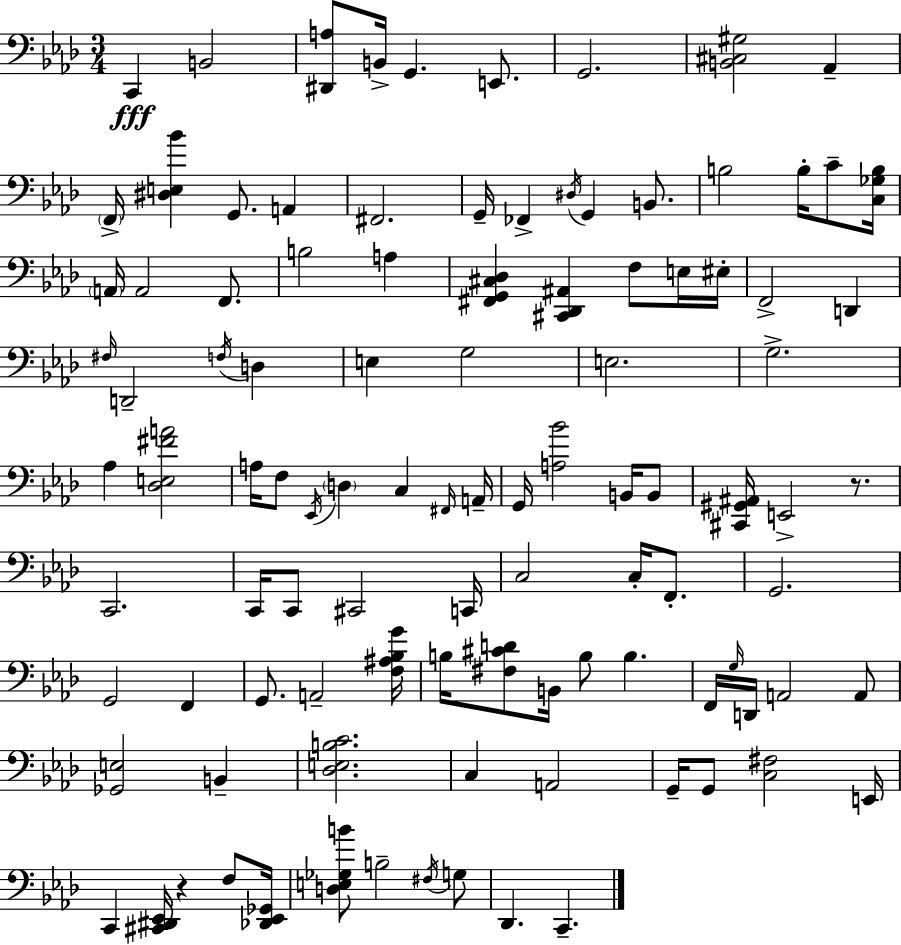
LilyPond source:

{
  \clef bass
  \numericTimeSignature
  \time 3/4
  \key f \minor
  c,4\fff b,2 | <dis, a>8 b,16-> g,4. e,8. | g,2. | <b, cis gis>2 aes,4-- | \break \parenthesize f,16-> <dis e bes'>4 g,8. a,4 | fis,2. | g,16-- fes,4-> \acciaccatura { dis16 } g,4 b,8. | b2 b16-. c'8-- <c ges b>16 | \break \parenthesize a,16 a,2 f,8. | b2 a4 | <fis, g, cis des>4 <cis, des, ais,>4 f8 e16 eis16-. | f,2-> d,4 | \break \grace { fis16 } d,2-- \acciaccatura { f16 } d4 | e4 g2 | e2. | g2.-> | \break aes4 <des e fis' a'>2 | a16 f8 \acciaccatura { ees,16 } \parenthesize d4 c4 \grace { fis,16 } a,16-- | g,16 <a bes'>2 b,16 b,8 | <cis, gis, ais,>16 e,2-> r8. | \break c,2. | c,16 c,8 cis,2 c,16 | c2 c16-. f,8.-. | g,2. | \break g,2 f,4 | g,8. a,2-- <f ais bes g'>16 | b16 <fis cis' d'>8 b,16 b8 b4. | f,16 \grace { g16 } d,16 a,2 a,8 | \break <ges, e>2 b,4-- | <des e b c'>2. | c4 a,2 | g,16-- g,8 <c fis>2 e,16 | \break c,4 <cis, dis, ees,>16 r4 f8 <des, ees, ges,>16 | <d e ges b'>8 b2-- \acciaccatura { fis16 } g8 | des,4. c,4.-- | \bar "|."
}